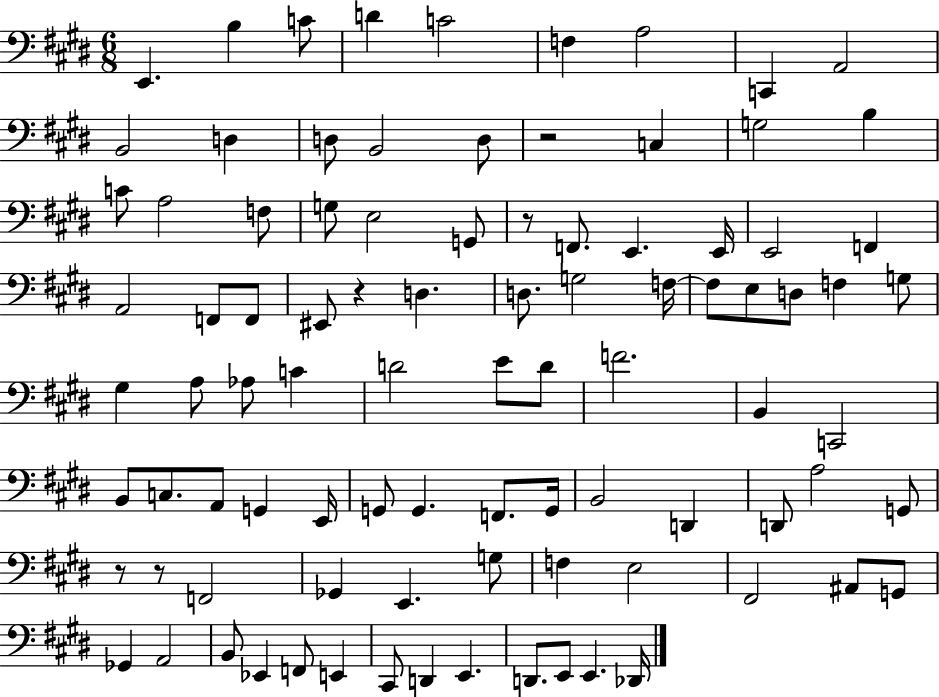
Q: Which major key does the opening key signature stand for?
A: E major